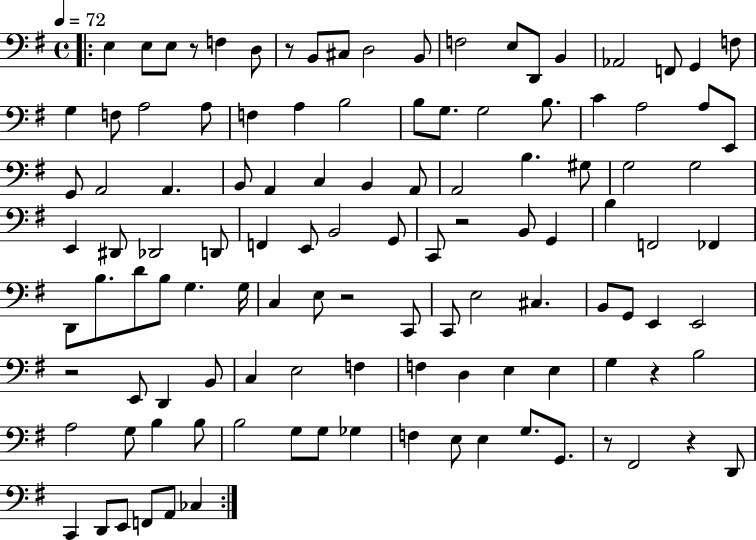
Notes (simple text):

E3/q E3/e E3/e R/e F3/q D3/e R/e B2/e C#3/e D3/h B2/e F3/h E3/e D2/e B2/q Ab2/h F2/e G2/q F3/e G3/q F3/e A3/h A3/e F3/q A3/q B3/h B3/e G3/e. G3/h B3/e. C4/q A3/h A3/e E2/e G2/e A2/h A2/q. B2/e A2/q C3/q B2/q A2/e A2/h B3/q. G#3/e G3/h G3/h E2/q D#2/e Db2/h D2/e F2/q E2/e B2/h G2/e C2/e R/h B2/e G2/q B3/q F2/h Fb2/q D2/e B3/e. D4/e B3/e G3/q. G3/s C3/q E3/e R/h C2/e C2/e E3/h C#3/q. B2/e G2/e E2/q E2/h R/h E2/e D2/q B2/e C3/q E3/h F3/q F3/q D3/q E3/q E3/q G3/q R/q B3/h A3/h G3/e B3/q B3/e B3/h G3/e G3/e Gb3/q F3/q E3/e E3/q G3/e. G2/e. R/e F#2/h R/q D2/e C2/q D2/e E2/e F2/e A2/e Cb3/q